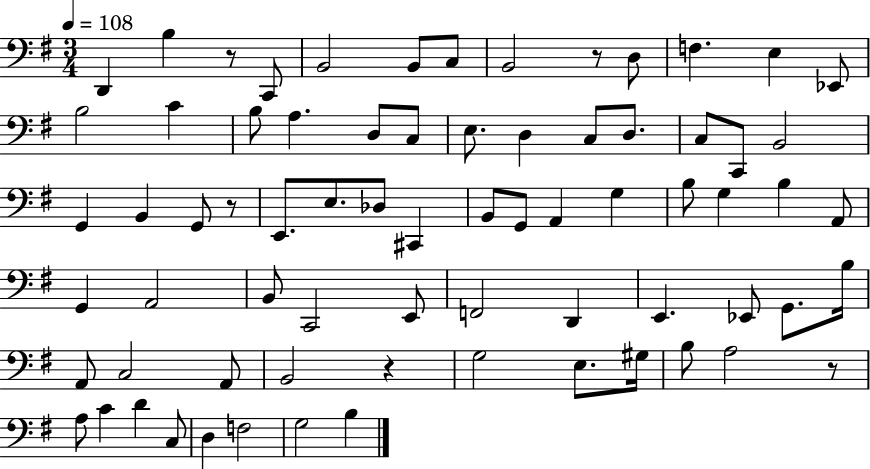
{
  \clef bass
  \numericTimeSignature
  \time 3/4
  \key g \major
  \tempo 4 = 108
  d,4 b4 r8 c,8 | b,2 b,8 c8 | b,2 r8 d8 | f4. e4 ees,8 | \break b2 c'4 | b8 a4. d8 c8 | e8. d4 c8 d8. | c8 c,8 b,2 | \break g,4 b,4 g,8 r8 | e,8. e8. des8 cis,4 | b,8 g,8 a,4 g4 | b8 g4 b4 a,8 | \break g,4 a,2 | b,8 c,2 e,8 | f,2 d,4 | e,4. ees,8 g,8. b16 | \break a,8 c2 a,8 | b,2 r4 | g2 e8. gis16 | b8 a2 r8 | \break a8 c'4 d'4 c8 | d4 f2 | g2 b4 | \bar "|."
}